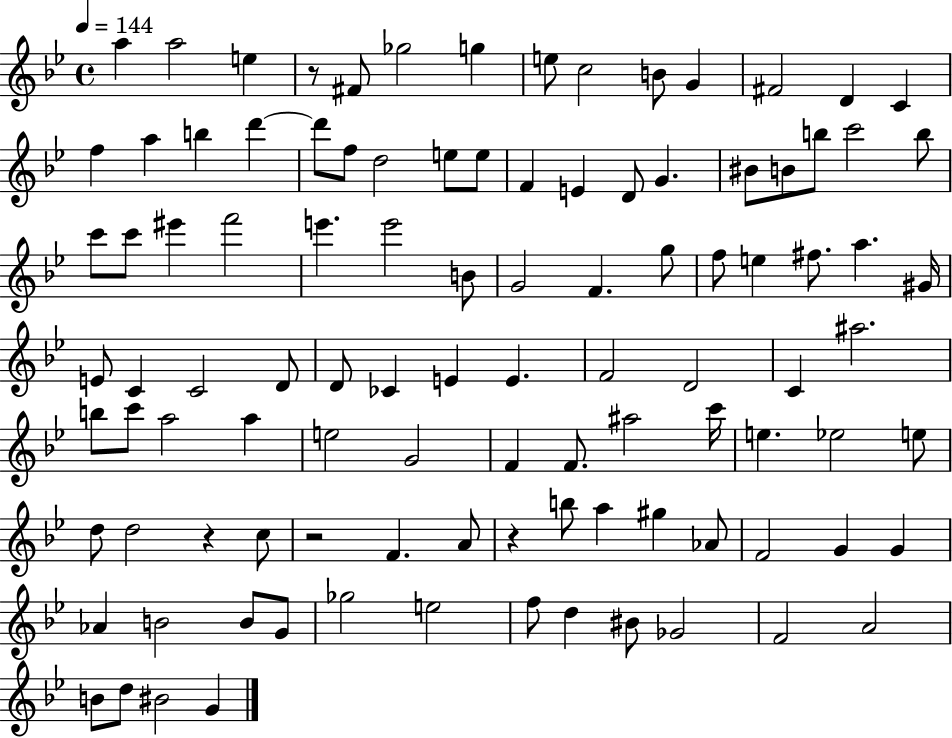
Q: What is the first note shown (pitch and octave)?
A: A5